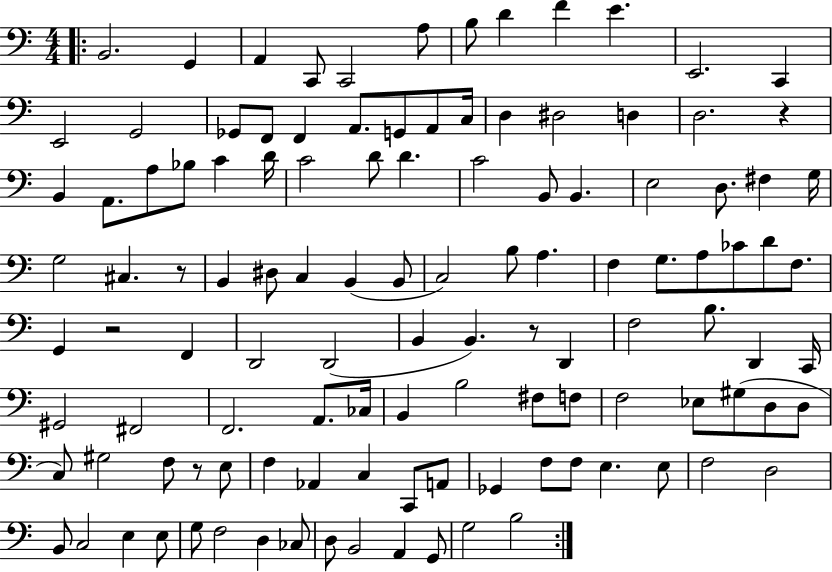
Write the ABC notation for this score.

X:1
T:
M:4/4
L:1/8
K:C clef=bass
|: B,,6 G,,2 | A,,2 C,, C,,4 A, | B, D2 F2 E3 | E,,6 C,,2 |
E,,4 G,,4 | _G,, F,, F,,2 A,,3/2 =G,, A,, C,/2 | D,2 ^D,4 =D,2 | D,6 z2 |
B,,2 A,,3/2 A, _B, C2 D/2 | C4 D D3 | C4 B,, B,,3 | E,4 D,3/2 ^F,2 G,/2 |
G,4 ^C,3 z | B,,2 ^D, C,2 (B,,2 B,, | C,4) B, A,3 | F,2 G,3/2 A, _C D F,3/2 |
G,,2 z4 F,,2 | D,,4 (D,,4 | B,,2 B,,3) z D,,2 | F,4 B,3/2 D,,2 C,,/2 |
^G,,4 ^F,,4 | F,,6 A,,3/2 _C,/2 | B,,2 B,4 ^F, =F, | F,4 _E, (^G, D, D, |
C,) ^G,4 F, z E, | F,2 _A,,2 C,2 C,, =A,, | _G,,2 F, F, E,3 E, | F,4 D,4 |
B,, C,4 E,2 E, | G, F,4 D,2 _C, | D, B,,4 A,,2 G,, | G,4 B,4 :|